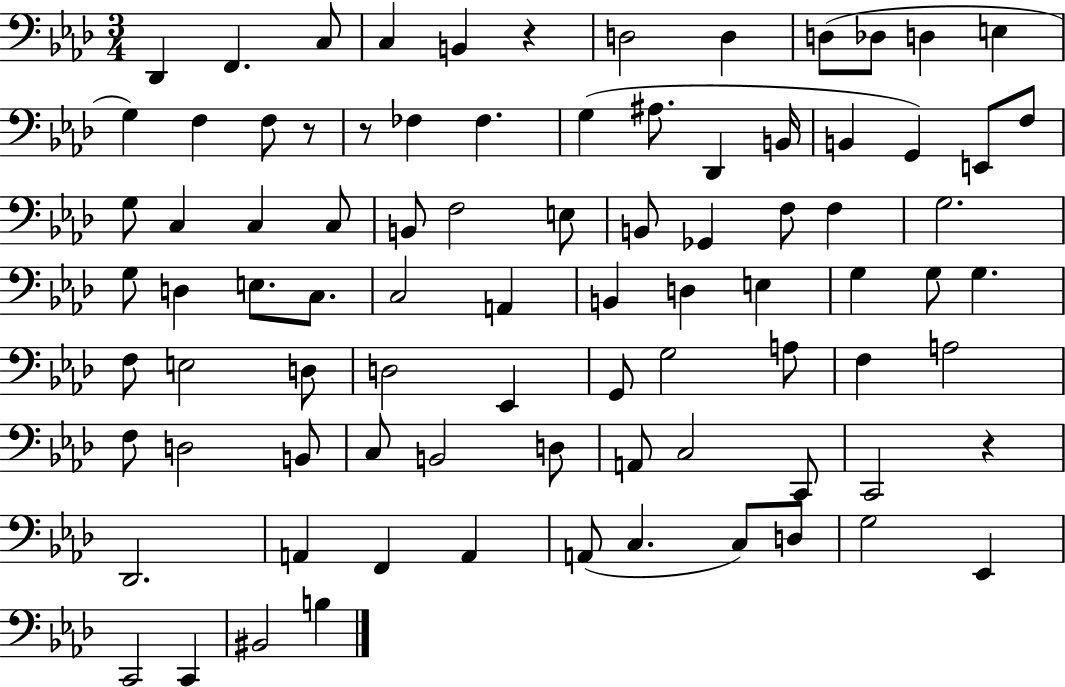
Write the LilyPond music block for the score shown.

{
  \clef bass
  \numericTimeSignature
  \time 3/4
  \key aes \major
  des,4 f,4. c8 | c4 b,4 r4 | d2 d4 | d8( des8 d4 e4 | \break g4) f4 f8 r8 | r8 fes4 fes4. | g4( ais8. des,4 b,16 | b,4 g,4) e,8 f8 | \break g8 c4 c4 c8 | b,8 f2 e8 | b,8 ges,4 f8 f4 | g2. | \break g8 d4 e8. c8. | c2 a,4 | b,4 d4 e4 | g4 g8 g4. | \break f8 e2 d8 | d2 ees,4 | g,8 g2 a8 | f4 a2 | \break f8 d2 b,8 | c8 b,2 d8 | a,8 c2 c,8 | c,2 r4 | \break des,2. | a,4 f,4 a,4 | a,8( c4. c8) d8 | g2 ees,4 | \break c,2 c,4 | bis,2 b4 | \bar "|."
}